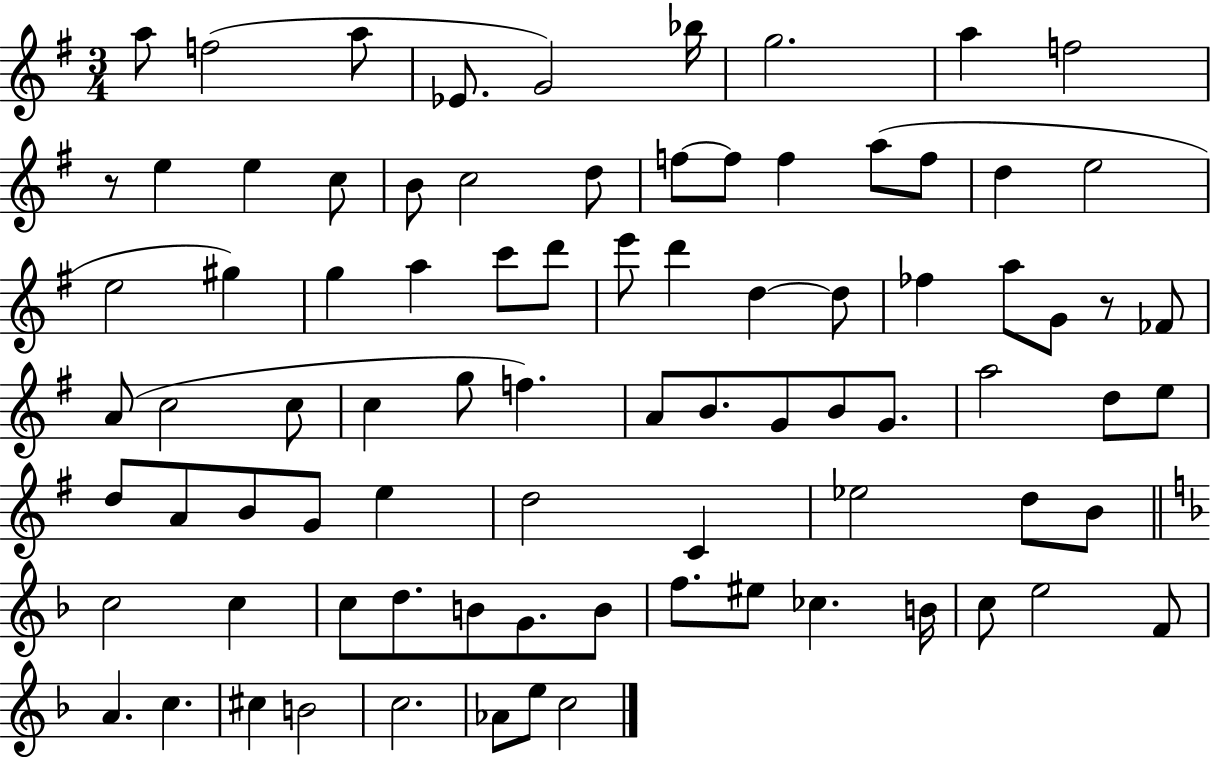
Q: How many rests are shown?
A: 2